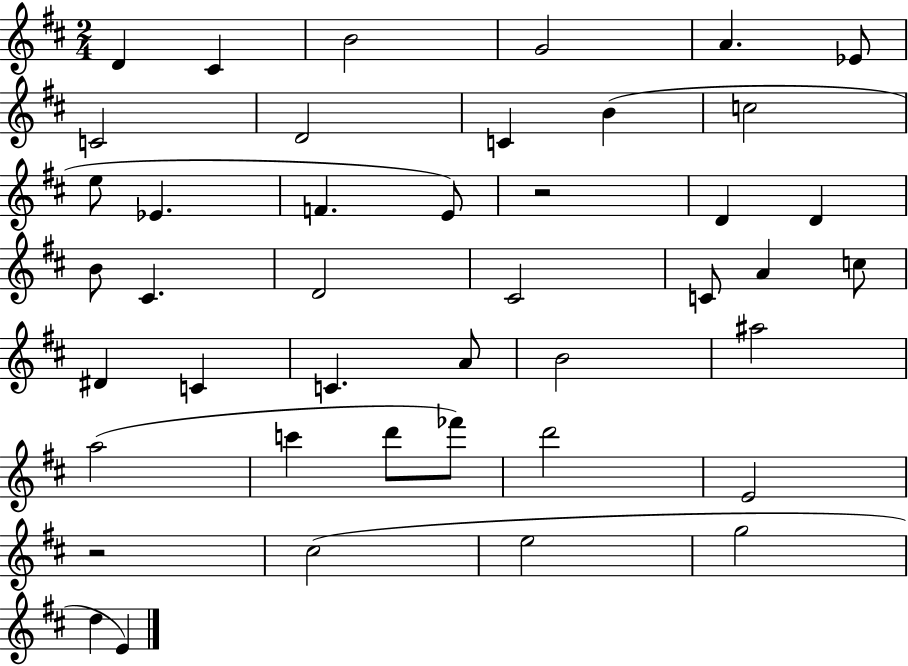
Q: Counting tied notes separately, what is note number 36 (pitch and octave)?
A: E4